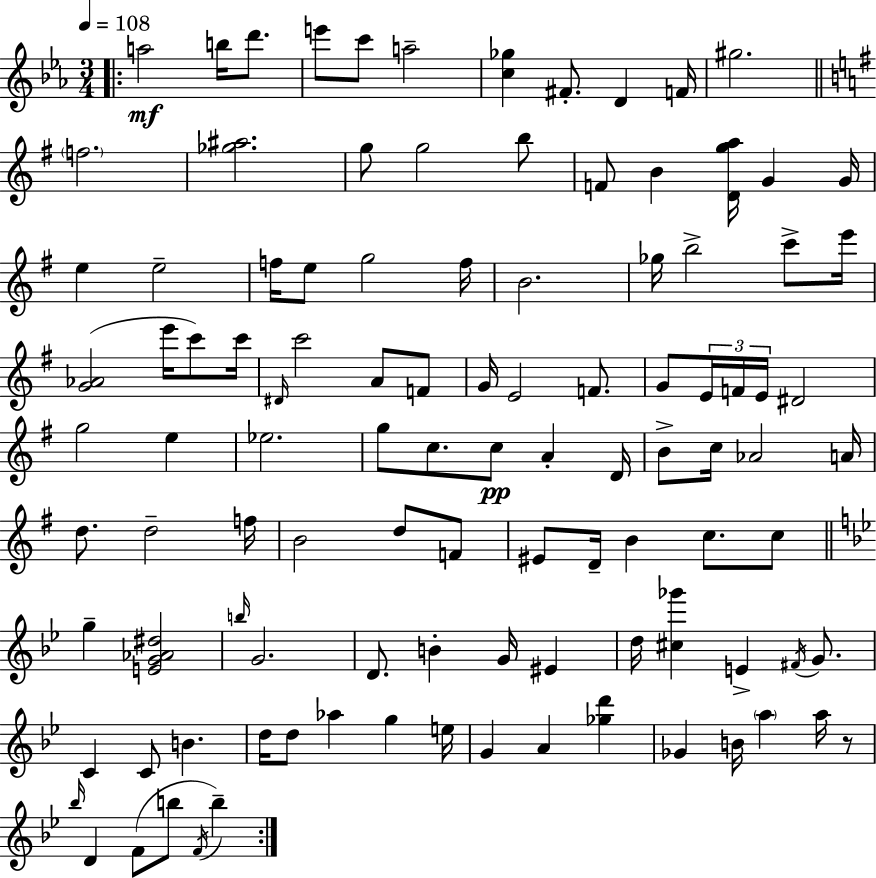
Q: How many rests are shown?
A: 1